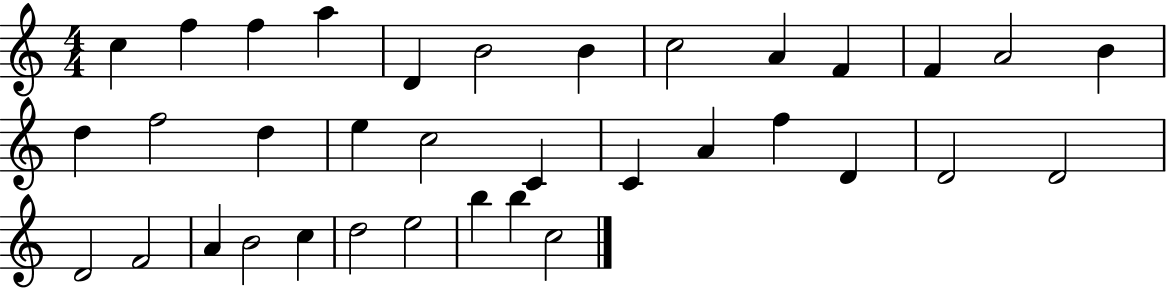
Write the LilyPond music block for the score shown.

{
  \clef treble
  \numericTimeSignature
  \time 4/4
  \key c \major
  c''4 f''4 f''4 a''4 | d'4 b'2 b'4 | c''2 a'4 f'4 | f'4 a'2 b'4 | \break d''4 f''2 d''4 | e''4 c''2 c'4 | c'4 a'4 f''4 d'4 | d'2 d'2 | \break d'2 f'2 | a'4 b'2 c''4 | d''2 e''2 | b''4 b''4 c''2 | \break \bar "|."
}